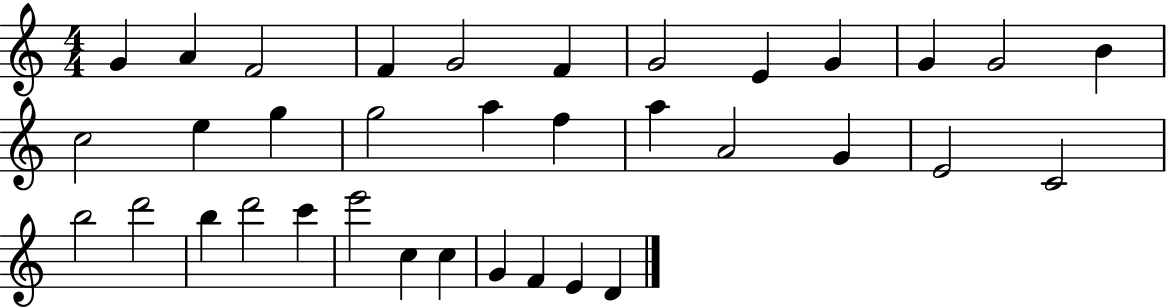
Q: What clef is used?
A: treble